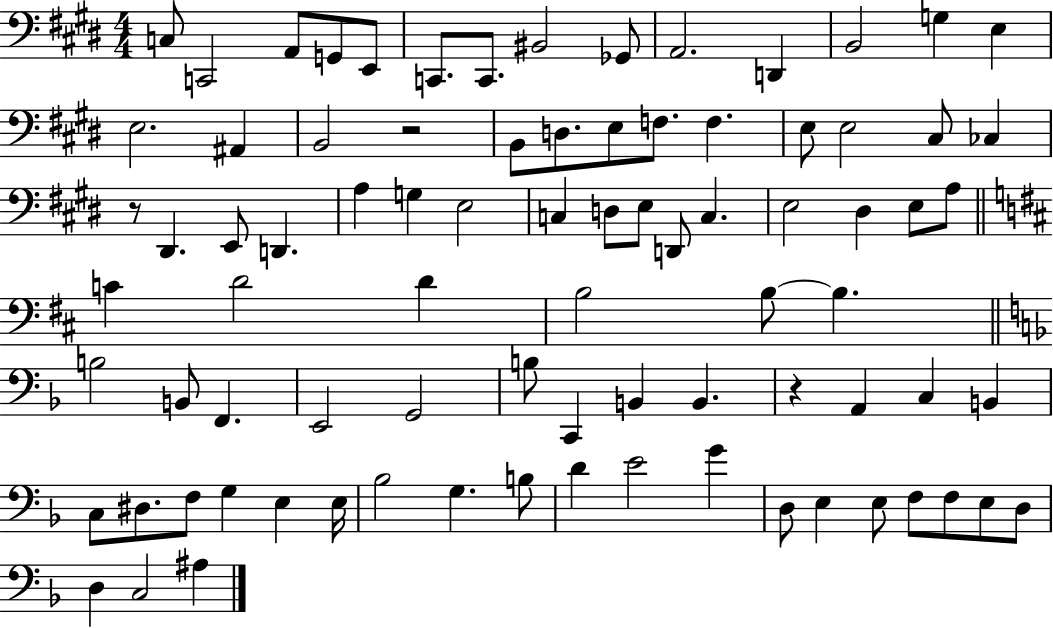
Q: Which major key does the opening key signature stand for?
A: E major